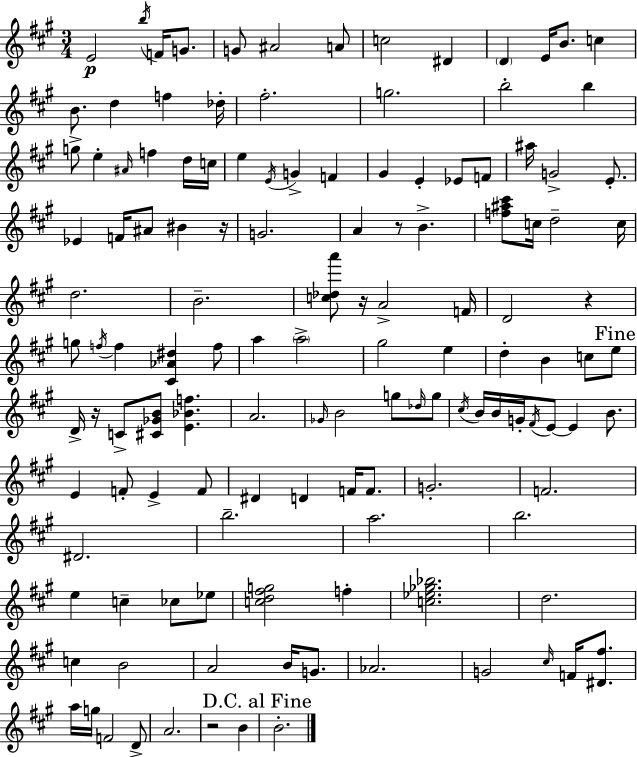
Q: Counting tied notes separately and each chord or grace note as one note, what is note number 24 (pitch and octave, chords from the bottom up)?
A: A#4